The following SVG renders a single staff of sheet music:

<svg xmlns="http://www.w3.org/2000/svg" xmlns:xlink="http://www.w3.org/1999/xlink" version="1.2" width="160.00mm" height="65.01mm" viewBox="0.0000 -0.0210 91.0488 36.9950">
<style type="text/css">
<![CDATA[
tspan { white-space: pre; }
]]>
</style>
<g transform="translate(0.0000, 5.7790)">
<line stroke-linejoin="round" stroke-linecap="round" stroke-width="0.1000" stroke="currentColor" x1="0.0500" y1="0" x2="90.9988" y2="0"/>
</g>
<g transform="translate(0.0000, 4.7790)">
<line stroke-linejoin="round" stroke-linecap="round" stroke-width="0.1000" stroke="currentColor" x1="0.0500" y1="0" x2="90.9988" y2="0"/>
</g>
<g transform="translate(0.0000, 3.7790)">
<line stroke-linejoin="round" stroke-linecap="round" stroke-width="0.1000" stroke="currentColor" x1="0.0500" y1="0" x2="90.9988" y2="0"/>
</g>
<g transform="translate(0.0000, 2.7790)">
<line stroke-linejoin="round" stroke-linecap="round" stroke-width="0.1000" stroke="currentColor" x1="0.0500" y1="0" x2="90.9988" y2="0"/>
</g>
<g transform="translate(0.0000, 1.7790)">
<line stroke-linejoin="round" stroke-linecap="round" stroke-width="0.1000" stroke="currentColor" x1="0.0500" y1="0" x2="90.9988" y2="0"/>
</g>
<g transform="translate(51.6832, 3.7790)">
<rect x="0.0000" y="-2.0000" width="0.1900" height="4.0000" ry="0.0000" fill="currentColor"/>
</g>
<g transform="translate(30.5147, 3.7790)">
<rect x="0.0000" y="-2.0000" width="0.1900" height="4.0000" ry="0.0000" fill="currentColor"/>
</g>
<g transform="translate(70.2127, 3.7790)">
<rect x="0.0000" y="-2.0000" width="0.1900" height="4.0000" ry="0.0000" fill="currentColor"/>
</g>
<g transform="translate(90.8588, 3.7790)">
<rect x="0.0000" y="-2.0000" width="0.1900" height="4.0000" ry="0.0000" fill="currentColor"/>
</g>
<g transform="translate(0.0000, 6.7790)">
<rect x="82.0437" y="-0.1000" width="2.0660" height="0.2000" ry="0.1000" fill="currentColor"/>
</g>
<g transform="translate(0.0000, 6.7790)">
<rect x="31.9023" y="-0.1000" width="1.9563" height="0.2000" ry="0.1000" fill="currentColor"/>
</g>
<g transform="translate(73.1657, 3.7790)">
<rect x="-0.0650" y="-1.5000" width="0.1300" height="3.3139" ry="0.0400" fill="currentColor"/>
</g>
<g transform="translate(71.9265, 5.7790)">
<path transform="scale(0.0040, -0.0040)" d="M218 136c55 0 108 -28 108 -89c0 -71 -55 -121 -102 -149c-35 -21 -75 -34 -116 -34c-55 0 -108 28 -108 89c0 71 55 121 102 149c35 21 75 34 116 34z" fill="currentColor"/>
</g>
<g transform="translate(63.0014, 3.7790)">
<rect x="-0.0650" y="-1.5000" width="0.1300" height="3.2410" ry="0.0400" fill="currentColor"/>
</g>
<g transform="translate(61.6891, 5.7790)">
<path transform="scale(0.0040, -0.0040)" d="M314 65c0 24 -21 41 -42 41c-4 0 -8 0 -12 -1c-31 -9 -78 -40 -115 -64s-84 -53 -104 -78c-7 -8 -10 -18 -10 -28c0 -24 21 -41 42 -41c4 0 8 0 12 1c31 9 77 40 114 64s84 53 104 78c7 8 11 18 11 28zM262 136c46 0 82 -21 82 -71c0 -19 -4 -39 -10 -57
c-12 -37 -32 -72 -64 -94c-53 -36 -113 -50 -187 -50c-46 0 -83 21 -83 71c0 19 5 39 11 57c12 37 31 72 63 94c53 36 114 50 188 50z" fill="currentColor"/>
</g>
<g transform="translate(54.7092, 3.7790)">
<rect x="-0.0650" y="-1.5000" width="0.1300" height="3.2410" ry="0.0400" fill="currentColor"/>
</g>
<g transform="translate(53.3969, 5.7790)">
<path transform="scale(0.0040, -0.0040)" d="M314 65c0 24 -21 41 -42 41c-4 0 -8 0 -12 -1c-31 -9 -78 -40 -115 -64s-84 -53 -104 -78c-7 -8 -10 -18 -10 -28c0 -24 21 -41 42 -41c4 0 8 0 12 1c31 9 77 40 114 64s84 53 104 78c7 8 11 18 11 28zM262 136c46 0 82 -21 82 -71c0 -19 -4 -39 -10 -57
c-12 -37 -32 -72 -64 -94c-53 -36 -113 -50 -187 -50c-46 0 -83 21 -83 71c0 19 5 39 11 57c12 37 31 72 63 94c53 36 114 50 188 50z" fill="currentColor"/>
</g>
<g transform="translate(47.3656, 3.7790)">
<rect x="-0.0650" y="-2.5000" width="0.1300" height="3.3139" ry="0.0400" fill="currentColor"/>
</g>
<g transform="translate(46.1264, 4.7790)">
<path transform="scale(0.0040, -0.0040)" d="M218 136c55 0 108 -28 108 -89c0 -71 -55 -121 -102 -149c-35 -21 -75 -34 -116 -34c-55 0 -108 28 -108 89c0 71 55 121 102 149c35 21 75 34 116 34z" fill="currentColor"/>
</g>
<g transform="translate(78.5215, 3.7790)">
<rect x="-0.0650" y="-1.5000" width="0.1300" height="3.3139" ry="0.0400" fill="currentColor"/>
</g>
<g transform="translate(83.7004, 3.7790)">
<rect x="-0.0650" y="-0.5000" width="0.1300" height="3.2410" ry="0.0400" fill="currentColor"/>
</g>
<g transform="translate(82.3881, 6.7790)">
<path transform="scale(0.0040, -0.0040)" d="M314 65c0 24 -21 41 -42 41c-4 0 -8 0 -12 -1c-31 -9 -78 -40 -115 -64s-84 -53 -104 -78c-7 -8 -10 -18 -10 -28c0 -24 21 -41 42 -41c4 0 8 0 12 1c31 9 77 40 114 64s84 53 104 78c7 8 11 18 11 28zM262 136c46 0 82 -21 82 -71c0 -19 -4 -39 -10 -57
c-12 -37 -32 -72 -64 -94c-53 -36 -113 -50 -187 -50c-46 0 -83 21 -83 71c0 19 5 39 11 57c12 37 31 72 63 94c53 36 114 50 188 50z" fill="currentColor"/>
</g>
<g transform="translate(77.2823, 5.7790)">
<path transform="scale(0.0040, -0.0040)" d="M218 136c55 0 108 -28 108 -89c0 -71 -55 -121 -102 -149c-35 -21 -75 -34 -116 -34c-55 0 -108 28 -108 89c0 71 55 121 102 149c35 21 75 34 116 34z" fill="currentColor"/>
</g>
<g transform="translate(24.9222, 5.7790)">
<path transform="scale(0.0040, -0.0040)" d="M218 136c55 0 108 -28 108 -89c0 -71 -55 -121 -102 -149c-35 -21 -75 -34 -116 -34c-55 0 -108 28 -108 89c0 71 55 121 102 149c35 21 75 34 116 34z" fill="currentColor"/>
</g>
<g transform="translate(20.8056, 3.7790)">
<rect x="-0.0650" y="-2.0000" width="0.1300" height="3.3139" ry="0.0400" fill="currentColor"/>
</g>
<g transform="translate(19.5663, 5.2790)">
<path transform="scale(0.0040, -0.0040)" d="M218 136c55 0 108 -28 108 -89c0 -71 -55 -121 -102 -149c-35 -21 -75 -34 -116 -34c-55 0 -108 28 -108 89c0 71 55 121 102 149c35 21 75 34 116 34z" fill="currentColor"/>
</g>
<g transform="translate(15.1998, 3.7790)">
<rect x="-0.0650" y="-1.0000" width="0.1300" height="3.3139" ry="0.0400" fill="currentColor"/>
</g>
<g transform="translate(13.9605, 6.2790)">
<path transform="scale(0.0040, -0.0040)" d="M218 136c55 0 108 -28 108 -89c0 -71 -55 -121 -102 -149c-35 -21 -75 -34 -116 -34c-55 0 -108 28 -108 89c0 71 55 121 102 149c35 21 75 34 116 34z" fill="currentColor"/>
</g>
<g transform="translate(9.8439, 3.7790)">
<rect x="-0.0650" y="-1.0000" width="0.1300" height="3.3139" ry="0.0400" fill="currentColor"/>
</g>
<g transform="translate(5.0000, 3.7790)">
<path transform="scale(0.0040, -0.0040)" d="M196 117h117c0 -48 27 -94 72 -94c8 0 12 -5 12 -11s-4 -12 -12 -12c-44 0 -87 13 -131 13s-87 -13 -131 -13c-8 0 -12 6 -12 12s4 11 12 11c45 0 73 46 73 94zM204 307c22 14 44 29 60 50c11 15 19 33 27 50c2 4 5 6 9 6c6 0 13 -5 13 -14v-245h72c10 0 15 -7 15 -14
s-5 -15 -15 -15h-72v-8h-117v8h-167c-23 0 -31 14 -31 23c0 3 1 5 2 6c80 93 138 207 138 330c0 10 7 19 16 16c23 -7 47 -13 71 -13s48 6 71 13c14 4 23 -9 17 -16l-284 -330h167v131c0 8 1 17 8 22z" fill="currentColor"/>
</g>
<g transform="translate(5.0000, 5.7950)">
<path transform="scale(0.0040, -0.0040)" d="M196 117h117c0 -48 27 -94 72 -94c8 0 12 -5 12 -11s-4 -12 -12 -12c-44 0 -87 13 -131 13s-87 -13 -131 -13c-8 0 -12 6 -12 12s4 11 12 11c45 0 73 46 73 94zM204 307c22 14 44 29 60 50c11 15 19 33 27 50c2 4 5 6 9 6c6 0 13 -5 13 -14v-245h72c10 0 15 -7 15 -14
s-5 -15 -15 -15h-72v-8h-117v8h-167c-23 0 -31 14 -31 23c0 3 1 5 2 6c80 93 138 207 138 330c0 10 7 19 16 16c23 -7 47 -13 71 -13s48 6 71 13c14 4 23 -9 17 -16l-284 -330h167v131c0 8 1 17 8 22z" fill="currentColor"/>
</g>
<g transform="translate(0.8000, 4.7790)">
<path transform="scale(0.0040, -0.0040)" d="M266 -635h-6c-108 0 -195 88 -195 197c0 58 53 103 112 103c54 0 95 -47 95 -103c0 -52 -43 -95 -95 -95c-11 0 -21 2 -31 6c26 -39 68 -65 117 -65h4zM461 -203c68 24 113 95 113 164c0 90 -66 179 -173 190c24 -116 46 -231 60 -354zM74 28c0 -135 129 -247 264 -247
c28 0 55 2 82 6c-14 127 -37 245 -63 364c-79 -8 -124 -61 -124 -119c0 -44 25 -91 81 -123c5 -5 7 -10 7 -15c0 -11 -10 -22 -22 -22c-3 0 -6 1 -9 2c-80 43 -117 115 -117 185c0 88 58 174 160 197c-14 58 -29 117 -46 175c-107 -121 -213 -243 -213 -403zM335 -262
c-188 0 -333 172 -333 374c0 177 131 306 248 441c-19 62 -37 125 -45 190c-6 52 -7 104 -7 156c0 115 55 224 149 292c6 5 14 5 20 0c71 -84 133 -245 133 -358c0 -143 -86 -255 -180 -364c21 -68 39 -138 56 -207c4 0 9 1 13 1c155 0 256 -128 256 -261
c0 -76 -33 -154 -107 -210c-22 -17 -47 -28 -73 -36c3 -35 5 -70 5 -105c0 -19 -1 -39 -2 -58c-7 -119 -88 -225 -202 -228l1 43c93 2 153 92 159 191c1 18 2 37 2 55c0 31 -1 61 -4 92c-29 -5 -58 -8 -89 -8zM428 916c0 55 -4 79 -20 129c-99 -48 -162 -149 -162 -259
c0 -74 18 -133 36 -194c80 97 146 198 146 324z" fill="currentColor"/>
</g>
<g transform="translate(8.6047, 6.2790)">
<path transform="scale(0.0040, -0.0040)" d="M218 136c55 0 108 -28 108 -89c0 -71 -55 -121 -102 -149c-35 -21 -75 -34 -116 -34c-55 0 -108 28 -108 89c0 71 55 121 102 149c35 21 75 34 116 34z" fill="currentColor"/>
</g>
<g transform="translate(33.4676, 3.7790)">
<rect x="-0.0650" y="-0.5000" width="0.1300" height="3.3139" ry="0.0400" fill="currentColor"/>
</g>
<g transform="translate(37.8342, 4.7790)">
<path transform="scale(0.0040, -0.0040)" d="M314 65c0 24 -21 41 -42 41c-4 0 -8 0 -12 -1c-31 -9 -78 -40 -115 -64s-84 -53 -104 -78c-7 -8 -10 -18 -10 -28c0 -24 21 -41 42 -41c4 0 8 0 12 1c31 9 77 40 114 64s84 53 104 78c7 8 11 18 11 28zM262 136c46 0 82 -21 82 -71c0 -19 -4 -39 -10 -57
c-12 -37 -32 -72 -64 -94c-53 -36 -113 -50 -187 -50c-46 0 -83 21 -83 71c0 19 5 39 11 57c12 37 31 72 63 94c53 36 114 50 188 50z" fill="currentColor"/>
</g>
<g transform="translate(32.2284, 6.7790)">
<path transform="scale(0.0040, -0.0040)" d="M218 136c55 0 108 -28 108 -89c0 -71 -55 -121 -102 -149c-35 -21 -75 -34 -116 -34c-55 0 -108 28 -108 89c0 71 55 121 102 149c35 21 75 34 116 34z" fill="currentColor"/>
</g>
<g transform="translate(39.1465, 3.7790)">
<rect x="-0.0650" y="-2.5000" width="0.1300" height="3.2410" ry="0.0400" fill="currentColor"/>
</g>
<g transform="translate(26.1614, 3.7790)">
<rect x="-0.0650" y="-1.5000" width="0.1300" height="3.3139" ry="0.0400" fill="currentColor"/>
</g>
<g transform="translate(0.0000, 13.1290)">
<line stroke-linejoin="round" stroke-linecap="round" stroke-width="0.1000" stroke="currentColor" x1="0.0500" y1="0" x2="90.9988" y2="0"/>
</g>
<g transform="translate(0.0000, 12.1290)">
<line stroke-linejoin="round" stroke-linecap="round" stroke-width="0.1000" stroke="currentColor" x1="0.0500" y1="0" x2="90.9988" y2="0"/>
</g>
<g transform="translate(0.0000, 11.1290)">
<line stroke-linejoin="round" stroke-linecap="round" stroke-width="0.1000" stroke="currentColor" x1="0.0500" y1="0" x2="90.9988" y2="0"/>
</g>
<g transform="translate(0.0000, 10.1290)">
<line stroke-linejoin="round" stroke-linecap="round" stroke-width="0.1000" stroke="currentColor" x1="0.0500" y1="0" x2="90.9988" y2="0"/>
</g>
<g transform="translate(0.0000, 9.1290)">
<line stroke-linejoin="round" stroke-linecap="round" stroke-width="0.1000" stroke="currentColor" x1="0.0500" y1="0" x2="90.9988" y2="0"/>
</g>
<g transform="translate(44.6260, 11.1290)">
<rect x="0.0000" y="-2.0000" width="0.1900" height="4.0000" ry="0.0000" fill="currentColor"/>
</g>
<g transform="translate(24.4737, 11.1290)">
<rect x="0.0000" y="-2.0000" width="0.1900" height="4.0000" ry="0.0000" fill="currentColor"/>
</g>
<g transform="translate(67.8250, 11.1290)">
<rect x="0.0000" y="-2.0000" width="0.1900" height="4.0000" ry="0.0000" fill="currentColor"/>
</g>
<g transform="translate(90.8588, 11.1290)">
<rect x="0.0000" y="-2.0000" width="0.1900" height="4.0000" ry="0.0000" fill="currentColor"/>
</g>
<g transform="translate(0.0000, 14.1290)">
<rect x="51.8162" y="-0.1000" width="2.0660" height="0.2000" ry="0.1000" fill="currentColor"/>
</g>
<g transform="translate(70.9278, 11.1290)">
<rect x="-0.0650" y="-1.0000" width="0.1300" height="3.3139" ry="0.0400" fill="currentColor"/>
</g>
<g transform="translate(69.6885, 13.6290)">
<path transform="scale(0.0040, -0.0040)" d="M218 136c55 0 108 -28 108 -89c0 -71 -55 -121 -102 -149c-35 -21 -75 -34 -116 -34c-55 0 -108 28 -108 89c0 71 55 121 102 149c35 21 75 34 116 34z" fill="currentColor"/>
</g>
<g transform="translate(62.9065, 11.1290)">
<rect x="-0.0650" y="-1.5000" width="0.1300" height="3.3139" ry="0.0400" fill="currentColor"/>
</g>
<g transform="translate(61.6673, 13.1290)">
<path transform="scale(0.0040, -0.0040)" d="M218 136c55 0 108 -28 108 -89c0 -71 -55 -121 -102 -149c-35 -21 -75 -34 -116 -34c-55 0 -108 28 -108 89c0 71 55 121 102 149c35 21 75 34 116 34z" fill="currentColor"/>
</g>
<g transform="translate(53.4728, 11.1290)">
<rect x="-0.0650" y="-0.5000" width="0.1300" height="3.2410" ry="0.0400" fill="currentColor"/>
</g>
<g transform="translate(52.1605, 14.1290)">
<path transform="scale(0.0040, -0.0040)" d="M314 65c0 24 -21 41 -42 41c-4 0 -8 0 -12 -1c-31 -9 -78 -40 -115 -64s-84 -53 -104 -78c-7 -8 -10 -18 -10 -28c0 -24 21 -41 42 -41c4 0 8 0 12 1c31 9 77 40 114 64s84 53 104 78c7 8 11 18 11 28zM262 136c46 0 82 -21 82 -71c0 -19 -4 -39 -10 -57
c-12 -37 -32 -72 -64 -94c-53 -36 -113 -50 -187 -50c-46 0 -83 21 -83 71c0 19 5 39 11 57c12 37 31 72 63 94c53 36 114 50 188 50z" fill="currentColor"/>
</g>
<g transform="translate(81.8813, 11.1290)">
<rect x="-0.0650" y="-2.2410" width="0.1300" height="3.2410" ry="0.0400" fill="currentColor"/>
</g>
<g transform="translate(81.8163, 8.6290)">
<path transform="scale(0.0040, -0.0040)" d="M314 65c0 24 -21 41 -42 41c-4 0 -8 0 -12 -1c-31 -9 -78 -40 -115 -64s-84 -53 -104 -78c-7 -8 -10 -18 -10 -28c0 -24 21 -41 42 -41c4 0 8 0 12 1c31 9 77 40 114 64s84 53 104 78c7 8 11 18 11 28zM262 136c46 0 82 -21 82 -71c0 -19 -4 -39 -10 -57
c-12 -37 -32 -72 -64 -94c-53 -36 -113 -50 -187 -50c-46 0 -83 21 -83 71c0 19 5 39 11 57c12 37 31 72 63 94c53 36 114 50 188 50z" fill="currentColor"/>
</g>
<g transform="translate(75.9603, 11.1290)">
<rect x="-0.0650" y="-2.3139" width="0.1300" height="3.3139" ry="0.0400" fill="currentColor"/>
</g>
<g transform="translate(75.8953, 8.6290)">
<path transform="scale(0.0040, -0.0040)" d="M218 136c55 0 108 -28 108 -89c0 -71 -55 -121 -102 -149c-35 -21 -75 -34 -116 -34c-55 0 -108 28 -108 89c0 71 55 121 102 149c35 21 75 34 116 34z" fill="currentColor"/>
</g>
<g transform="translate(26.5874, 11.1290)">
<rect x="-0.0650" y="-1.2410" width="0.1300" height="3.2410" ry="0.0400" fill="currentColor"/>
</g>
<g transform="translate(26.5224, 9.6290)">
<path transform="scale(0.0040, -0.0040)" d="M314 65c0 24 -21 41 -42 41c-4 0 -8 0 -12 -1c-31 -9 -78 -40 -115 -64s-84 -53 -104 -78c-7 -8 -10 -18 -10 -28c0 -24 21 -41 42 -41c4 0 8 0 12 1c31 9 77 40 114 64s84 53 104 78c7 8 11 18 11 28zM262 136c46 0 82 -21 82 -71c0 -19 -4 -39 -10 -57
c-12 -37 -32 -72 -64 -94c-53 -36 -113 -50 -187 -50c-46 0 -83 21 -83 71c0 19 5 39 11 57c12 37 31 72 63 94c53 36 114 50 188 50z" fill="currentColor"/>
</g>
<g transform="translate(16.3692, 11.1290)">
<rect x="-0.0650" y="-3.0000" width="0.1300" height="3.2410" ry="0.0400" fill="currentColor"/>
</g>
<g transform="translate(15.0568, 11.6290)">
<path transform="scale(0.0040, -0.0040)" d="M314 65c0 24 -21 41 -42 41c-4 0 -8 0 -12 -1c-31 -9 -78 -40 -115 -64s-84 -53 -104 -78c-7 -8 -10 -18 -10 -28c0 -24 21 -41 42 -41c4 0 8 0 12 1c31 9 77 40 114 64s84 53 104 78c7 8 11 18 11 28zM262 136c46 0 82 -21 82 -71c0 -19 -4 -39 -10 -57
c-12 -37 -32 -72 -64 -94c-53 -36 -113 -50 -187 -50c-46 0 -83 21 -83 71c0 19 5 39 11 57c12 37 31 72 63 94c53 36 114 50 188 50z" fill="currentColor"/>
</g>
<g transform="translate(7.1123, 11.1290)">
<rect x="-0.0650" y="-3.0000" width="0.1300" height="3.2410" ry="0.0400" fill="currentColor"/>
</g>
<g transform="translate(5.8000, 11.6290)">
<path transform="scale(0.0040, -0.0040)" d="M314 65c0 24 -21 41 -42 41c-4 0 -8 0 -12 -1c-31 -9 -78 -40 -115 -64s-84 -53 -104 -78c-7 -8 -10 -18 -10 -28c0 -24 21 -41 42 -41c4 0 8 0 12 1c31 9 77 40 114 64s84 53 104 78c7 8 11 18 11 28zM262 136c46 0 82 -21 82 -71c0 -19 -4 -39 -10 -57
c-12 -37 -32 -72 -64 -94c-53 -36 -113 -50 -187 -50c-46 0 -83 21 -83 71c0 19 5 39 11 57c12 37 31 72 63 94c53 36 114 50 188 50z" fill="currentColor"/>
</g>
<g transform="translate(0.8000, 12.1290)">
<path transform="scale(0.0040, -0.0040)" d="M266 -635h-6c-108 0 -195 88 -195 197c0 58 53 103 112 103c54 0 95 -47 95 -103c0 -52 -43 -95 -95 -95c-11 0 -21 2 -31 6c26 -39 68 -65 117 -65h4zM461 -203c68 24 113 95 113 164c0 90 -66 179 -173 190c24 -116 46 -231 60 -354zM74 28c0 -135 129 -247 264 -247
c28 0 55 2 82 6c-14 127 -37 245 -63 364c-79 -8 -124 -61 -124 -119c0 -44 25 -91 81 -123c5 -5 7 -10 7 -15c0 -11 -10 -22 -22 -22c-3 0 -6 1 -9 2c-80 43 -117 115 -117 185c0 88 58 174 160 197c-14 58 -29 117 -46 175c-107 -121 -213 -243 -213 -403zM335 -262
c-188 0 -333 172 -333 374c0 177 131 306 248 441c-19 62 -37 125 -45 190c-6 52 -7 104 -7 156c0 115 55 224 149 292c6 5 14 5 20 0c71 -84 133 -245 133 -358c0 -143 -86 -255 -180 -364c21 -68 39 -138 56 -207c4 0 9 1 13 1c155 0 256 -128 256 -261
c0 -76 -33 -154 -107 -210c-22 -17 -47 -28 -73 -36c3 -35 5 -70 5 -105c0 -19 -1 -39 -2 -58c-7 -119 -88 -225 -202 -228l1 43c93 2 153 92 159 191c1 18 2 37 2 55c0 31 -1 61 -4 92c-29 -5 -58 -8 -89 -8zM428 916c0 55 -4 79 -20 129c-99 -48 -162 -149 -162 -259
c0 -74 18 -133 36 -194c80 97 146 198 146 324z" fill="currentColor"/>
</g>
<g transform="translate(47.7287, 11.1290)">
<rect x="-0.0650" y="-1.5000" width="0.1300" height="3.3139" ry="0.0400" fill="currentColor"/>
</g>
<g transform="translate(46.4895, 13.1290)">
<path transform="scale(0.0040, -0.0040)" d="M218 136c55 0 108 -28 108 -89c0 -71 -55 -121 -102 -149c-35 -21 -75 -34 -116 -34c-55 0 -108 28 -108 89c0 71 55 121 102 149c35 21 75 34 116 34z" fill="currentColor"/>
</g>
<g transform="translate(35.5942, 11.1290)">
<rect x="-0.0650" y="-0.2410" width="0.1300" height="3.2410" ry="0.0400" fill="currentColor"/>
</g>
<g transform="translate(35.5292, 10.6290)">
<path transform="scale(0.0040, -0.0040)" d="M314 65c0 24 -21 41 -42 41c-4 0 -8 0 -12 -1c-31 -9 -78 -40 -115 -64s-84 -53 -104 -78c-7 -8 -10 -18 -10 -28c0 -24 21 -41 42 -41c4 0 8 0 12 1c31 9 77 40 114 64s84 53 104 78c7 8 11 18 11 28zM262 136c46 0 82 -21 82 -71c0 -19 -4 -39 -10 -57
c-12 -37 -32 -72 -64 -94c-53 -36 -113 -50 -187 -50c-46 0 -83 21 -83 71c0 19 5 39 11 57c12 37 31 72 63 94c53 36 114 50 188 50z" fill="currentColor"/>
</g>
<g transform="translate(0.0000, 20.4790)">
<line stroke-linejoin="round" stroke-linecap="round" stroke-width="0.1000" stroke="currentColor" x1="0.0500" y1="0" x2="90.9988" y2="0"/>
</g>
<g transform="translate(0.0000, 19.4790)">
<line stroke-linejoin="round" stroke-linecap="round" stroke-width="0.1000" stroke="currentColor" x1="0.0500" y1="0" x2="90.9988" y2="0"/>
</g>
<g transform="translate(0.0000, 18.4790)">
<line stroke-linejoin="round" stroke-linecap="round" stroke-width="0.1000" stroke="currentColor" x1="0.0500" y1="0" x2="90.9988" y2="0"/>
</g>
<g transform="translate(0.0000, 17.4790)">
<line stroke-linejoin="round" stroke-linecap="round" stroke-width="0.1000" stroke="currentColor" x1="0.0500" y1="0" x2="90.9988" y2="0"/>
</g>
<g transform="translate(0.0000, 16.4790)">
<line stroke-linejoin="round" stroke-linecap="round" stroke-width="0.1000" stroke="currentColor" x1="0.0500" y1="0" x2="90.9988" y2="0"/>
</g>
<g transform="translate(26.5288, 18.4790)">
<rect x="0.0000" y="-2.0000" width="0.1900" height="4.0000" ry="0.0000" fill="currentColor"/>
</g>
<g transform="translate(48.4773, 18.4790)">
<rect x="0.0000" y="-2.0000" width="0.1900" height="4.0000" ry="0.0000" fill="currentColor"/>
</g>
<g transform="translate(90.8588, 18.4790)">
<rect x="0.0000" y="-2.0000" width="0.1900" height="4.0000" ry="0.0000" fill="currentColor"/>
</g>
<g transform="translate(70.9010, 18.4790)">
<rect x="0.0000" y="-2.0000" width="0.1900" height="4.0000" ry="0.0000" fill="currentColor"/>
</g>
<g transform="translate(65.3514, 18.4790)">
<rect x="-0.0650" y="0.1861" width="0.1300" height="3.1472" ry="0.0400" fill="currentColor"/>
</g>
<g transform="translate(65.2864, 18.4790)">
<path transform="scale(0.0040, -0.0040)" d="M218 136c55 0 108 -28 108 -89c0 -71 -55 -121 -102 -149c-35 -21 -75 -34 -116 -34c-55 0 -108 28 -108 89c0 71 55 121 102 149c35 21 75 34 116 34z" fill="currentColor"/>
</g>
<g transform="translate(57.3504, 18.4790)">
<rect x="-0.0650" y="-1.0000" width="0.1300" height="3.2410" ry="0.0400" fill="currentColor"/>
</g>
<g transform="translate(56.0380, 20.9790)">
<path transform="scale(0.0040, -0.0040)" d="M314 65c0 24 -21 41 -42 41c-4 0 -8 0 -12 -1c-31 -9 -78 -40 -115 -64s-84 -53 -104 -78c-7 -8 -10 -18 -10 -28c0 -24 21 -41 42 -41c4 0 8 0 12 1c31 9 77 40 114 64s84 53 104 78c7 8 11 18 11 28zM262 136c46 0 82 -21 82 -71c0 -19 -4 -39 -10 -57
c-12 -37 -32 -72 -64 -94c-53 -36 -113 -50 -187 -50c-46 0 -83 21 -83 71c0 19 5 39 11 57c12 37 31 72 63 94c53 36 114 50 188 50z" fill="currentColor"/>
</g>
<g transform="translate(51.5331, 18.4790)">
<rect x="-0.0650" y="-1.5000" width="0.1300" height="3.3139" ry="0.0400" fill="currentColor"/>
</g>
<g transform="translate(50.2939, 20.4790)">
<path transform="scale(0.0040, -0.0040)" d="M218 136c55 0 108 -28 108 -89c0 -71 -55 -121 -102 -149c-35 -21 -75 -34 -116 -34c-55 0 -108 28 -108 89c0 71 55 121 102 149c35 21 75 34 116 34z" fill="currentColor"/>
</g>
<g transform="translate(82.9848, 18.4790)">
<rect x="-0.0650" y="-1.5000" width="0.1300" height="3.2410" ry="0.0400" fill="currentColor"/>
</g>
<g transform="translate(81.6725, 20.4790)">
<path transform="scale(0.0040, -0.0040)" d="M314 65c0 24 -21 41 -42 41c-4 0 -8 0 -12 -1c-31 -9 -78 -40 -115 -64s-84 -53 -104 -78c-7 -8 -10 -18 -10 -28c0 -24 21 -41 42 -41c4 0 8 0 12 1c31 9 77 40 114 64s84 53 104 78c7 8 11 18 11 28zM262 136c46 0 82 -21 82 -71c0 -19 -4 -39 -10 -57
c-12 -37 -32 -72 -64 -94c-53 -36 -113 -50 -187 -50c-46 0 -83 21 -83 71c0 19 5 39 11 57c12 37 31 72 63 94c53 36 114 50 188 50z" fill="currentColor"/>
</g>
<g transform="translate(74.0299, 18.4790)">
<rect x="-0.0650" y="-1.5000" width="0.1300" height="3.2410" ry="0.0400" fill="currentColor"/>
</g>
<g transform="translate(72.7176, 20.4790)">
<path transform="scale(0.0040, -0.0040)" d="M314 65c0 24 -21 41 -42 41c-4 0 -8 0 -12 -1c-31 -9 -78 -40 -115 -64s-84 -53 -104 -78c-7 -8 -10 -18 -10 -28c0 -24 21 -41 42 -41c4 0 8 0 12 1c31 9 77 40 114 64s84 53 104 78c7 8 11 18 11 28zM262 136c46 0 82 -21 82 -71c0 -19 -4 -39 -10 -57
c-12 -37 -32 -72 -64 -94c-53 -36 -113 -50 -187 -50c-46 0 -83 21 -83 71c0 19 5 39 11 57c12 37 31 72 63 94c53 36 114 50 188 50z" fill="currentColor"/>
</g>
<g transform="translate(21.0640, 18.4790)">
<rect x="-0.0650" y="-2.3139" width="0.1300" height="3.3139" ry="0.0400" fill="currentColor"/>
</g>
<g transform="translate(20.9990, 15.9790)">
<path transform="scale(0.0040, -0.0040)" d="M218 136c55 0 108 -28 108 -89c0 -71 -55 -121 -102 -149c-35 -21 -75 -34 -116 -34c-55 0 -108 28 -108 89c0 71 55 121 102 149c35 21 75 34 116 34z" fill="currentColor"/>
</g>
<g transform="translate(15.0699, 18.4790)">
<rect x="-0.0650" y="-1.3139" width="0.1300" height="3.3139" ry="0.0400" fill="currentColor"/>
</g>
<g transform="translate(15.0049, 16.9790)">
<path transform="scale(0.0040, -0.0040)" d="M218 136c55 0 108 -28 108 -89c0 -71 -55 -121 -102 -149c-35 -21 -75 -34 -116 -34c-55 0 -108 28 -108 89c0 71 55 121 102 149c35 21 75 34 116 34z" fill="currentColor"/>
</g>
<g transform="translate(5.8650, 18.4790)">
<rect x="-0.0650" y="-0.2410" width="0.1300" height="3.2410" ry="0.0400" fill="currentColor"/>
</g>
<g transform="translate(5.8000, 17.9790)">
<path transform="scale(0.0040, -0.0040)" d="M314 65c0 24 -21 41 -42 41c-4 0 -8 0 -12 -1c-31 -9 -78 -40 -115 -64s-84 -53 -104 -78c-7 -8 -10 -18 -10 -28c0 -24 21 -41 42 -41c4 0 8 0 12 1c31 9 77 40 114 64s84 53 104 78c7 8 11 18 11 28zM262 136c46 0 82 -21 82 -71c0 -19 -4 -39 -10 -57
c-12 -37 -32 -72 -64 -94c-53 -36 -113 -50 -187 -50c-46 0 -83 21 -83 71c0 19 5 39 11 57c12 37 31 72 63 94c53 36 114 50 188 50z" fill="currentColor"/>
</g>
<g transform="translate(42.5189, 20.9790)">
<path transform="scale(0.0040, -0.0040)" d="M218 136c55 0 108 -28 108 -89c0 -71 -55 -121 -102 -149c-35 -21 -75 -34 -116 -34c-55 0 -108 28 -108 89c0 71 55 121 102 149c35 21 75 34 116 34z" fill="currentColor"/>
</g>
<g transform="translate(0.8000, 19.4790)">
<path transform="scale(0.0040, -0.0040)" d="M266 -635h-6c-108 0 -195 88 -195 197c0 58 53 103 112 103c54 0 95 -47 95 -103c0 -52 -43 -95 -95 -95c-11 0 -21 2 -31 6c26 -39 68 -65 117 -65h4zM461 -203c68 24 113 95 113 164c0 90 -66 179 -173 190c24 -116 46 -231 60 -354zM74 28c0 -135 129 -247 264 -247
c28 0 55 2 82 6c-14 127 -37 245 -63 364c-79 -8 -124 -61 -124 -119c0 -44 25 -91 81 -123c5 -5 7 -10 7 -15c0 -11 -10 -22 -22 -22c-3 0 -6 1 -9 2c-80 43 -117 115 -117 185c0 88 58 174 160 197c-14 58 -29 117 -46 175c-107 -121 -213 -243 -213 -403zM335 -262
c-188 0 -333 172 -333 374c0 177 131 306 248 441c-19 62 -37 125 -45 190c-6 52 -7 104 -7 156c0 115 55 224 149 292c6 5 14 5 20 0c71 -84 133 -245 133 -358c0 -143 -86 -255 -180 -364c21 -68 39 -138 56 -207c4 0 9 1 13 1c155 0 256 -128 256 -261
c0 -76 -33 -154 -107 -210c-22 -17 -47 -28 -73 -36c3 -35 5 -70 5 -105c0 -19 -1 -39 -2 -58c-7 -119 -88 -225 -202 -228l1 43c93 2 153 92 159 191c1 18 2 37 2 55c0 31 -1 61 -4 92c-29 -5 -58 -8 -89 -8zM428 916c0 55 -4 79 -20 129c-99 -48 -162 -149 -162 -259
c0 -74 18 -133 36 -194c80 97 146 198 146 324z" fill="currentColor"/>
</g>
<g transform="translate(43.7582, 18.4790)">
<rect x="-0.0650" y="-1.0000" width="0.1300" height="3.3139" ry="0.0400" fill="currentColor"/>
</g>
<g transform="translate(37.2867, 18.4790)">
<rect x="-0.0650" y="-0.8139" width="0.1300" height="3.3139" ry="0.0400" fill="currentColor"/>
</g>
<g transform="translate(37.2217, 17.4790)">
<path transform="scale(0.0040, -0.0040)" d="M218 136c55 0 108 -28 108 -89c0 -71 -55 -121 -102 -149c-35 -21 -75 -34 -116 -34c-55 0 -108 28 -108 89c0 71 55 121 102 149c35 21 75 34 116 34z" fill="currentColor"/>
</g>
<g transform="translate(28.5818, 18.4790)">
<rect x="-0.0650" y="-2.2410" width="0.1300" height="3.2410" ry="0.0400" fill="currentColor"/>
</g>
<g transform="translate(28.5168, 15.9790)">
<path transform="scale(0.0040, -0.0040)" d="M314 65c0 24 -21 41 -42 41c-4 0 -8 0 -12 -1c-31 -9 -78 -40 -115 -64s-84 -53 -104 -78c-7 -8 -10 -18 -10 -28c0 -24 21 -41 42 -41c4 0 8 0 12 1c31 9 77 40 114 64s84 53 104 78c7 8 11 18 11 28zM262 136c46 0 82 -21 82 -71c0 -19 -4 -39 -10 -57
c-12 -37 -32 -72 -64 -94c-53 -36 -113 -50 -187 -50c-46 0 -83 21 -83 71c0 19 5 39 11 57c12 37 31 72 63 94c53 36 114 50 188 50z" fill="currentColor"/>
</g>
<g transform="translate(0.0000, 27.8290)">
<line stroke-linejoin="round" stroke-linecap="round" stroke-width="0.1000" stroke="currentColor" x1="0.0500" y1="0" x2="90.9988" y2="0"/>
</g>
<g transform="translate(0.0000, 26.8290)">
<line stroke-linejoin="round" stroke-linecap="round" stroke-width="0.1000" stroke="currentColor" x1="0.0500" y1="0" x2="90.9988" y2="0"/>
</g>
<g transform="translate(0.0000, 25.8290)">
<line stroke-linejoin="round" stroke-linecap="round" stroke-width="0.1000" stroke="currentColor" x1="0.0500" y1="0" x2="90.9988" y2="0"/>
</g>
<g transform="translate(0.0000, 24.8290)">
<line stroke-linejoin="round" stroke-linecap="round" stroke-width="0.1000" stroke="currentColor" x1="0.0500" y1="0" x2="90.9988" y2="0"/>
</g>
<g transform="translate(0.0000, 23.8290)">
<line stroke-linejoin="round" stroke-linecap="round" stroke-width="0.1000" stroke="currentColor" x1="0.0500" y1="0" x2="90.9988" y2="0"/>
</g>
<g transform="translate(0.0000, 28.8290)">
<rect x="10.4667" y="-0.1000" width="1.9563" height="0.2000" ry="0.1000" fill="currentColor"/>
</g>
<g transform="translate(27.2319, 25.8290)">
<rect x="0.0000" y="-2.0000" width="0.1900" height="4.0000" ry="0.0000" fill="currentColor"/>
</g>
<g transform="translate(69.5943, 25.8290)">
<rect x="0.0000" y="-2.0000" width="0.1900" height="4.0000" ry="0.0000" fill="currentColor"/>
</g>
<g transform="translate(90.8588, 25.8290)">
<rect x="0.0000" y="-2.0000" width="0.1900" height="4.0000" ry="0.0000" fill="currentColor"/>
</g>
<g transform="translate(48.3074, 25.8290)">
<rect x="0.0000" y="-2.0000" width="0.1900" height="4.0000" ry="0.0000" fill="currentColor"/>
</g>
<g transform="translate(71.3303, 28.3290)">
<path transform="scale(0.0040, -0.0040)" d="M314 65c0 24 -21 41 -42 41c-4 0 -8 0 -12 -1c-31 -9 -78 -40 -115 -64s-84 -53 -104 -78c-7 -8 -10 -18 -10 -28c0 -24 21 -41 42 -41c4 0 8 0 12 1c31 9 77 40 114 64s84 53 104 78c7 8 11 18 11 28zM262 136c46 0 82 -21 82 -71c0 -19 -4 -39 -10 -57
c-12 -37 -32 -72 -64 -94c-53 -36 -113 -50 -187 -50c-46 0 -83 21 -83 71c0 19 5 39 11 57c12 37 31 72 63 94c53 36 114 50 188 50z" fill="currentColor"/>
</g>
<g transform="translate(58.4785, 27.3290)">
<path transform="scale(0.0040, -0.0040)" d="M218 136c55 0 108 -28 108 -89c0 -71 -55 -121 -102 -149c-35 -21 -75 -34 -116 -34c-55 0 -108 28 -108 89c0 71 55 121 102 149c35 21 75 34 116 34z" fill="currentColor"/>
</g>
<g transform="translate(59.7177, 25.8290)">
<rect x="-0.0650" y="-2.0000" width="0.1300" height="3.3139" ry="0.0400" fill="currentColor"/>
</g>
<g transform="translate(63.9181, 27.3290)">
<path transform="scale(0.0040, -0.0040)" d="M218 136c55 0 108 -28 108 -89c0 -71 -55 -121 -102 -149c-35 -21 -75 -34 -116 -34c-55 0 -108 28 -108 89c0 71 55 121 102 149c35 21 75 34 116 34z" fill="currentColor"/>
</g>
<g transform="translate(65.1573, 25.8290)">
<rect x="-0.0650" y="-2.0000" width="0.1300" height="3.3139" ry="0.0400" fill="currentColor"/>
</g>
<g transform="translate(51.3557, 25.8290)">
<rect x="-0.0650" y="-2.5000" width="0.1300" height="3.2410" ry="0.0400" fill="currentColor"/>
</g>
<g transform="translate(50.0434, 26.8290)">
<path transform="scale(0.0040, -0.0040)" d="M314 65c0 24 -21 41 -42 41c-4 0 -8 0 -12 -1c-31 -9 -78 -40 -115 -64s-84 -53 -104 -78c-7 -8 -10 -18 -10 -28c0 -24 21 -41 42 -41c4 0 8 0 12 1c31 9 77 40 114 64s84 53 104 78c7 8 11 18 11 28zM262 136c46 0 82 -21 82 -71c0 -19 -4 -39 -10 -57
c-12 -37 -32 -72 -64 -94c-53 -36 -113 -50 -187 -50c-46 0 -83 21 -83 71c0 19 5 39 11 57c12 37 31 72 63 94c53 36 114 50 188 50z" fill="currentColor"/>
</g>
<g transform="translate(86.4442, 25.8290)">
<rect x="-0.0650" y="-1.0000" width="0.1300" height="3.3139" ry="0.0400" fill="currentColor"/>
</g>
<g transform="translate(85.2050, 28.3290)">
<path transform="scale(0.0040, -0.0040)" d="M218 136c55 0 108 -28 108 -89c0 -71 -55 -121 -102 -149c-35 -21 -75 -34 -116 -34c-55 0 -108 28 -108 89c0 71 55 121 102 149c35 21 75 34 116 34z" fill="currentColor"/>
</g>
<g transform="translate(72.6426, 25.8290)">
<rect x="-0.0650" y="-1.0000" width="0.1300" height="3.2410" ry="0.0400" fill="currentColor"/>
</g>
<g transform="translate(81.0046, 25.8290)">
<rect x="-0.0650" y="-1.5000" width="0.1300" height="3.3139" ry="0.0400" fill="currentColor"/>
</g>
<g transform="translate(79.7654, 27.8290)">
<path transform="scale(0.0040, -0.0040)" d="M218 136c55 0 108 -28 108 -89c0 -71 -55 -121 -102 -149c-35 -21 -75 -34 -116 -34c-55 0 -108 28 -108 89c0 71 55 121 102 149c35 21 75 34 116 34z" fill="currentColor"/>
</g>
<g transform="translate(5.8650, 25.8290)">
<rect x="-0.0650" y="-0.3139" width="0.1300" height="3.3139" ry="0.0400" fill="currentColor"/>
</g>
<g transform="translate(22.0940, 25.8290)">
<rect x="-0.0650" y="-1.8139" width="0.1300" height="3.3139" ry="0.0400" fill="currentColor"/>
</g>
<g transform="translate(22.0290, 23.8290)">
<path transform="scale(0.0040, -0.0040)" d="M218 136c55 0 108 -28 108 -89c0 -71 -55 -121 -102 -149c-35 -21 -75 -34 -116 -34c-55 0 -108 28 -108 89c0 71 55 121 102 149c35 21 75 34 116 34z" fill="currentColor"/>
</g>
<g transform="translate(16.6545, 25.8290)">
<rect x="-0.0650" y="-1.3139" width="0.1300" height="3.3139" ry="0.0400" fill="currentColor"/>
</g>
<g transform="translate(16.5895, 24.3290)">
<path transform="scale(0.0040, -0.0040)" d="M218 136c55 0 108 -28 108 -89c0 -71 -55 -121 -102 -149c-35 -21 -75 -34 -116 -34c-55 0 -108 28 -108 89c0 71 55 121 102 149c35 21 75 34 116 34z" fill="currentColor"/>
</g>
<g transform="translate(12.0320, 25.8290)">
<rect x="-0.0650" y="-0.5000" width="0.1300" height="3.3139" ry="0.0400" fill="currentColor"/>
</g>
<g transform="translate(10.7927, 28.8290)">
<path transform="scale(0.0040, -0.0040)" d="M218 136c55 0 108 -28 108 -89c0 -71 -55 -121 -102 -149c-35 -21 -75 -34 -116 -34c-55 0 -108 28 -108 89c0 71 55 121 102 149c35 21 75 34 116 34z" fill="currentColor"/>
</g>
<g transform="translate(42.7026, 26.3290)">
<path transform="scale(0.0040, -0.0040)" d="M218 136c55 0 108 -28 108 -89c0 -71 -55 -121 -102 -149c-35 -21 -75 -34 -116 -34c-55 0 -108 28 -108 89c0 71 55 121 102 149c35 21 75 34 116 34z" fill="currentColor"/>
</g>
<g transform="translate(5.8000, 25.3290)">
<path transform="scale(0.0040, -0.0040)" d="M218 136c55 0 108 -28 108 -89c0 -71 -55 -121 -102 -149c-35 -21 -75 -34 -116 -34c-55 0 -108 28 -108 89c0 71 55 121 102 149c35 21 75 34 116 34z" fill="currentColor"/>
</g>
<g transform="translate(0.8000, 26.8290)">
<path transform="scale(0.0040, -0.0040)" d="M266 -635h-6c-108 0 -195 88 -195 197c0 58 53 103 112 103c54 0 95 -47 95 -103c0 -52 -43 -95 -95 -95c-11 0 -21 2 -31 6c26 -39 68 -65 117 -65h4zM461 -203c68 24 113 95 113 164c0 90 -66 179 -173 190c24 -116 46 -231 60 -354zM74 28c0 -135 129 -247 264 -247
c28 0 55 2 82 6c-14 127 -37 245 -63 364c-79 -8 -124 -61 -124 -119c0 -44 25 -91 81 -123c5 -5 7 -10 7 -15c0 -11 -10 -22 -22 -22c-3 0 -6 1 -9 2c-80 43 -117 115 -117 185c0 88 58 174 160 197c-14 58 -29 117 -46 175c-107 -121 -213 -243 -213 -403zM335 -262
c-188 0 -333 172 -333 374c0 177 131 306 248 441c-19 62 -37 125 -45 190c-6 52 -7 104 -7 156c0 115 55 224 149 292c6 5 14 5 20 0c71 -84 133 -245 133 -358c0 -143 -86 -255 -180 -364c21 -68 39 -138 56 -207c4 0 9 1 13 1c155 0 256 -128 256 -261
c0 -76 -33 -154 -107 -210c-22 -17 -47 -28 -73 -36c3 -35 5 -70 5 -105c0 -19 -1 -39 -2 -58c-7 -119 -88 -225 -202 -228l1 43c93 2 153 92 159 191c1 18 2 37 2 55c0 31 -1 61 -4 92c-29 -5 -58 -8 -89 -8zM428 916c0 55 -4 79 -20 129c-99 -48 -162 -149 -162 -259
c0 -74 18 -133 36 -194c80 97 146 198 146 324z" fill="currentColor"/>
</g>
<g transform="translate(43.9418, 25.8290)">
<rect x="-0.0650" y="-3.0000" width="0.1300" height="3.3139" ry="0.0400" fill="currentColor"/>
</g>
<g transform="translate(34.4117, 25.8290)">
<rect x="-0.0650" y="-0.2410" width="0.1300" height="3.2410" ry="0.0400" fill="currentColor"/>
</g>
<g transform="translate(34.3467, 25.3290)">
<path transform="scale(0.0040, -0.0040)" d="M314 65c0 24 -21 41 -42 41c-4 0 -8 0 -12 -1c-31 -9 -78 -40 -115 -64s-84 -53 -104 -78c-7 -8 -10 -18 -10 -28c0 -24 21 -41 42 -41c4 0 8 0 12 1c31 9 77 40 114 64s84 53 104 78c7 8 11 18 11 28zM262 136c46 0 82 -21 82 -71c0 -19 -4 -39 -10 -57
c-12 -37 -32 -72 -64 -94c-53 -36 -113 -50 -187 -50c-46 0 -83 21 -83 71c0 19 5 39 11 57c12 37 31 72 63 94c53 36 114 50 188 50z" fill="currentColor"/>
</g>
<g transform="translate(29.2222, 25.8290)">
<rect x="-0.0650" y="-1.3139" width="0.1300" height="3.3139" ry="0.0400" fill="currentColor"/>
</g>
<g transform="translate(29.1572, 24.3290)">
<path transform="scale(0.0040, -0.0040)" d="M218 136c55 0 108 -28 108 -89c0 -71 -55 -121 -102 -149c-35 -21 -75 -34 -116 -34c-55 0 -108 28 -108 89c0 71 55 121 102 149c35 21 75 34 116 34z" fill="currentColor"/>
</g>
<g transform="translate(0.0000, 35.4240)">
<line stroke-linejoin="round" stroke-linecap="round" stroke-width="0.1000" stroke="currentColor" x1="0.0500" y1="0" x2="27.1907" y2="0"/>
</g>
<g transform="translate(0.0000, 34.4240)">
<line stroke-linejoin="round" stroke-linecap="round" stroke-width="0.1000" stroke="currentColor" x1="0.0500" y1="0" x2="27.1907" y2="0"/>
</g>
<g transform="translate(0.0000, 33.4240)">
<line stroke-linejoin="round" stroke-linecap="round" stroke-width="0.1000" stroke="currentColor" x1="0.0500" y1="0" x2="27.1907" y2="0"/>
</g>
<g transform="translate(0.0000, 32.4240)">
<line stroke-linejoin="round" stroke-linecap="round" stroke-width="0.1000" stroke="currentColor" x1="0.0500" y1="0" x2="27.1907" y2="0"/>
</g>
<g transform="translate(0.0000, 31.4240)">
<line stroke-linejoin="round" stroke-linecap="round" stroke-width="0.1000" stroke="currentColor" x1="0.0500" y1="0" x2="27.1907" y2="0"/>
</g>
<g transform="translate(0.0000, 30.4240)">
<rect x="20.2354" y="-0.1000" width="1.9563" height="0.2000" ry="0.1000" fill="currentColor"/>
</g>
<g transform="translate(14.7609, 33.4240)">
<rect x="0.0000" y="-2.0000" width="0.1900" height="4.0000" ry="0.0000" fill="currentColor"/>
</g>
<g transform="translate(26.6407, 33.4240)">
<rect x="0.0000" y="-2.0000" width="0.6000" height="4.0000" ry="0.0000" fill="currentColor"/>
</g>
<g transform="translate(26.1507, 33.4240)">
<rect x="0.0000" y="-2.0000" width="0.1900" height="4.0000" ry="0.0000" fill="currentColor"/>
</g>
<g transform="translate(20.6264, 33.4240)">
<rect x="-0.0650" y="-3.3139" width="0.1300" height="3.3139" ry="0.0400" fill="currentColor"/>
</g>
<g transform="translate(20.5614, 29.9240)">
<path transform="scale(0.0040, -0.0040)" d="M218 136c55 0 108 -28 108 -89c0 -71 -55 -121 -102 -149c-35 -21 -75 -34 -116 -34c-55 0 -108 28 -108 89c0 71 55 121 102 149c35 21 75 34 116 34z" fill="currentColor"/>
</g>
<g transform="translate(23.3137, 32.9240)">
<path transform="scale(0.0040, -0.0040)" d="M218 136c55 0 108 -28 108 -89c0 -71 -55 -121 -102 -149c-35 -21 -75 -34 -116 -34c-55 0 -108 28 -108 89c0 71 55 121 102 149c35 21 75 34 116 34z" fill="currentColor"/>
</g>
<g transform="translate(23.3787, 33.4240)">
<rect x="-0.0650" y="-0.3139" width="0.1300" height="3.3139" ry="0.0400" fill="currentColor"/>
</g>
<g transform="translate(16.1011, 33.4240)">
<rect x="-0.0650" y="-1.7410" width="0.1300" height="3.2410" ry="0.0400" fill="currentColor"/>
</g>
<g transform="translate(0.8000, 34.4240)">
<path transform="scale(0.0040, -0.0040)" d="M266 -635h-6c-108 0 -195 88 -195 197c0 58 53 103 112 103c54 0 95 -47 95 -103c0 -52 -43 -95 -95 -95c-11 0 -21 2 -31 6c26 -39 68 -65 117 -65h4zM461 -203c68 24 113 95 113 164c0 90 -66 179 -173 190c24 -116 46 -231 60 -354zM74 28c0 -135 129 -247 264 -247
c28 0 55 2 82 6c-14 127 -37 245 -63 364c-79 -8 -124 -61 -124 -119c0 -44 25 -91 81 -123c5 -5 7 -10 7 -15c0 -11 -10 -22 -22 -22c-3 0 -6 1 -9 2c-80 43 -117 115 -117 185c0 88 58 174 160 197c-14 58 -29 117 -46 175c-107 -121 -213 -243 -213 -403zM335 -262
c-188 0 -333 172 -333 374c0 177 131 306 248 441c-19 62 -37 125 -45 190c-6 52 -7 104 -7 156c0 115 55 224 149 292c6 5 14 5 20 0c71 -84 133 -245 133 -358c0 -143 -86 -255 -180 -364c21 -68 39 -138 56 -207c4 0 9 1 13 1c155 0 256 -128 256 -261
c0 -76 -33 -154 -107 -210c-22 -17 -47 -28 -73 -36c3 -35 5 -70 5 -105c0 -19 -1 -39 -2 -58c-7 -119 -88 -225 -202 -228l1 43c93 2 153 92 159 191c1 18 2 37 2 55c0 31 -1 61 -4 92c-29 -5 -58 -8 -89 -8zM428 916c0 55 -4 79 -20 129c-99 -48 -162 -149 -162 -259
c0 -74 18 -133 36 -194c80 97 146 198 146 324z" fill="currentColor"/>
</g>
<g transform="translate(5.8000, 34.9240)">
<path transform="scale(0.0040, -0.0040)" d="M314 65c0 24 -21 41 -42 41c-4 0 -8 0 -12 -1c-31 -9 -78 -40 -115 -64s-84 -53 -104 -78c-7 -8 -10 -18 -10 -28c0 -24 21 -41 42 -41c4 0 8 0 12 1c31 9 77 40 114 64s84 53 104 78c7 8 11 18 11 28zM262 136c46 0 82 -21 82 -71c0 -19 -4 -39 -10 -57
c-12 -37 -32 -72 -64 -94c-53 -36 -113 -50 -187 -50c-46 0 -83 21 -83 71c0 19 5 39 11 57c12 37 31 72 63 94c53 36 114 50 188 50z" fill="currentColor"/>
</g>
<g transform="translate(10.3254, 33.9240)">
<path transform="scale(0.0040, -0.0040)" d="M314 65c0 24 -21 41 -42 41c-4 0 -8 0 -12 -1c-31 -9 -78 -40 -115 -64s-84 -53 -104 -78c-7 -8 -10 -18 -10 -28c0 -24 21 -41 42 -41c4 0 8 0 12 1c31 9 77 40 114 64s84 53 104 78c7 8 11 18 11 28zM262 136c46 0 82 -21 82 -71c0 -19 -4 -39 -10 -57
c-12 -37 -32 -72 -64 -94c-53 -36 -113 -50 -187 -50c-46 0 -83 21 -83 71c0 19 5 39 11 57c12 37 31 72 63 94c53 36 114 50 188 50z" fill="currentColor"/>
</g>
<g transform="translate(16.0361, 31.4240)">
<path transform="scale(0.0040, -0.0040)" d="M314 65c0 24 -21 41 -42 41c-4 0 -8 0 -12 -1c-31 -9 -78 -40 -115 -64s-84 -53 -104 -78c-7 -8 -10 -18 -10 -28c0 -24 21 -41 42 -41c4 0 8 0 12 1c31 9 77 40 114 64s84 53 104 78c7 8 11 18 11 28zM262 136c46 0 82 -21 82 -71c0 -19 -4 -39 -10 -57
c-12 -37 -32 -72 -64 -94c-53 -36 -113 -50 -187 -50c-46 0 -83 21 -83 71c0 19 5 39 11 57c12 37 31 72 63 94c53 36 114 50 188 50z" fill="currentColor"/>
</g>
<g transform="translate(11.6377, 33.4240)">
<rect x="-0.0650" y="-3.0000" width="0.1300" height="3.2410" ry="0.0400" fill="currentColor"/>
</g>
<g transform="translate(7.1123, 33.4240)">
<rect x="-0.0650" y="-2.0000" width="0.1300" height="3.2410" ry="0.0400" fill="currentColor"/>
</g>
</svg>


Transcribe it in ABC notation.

X:1
T:
M:4/4
L:1/8
K:C
D2 D2 F2 E2 | C2 G4 G2 | E4 E4 | E2 E2 C4 |
A4 A4 | e4 c4 | E2 C4 E2 | D2 g2 g4 |
c4 e2 g2 | g4 d2 D2 | E2 D4 B2 | E4 E4 |
c2 C2 e2 f2 | e2 c4 A2 | G4 F2 F2 | D4 E2 D2 |
F4 A4 | f4 b2 c2 |]